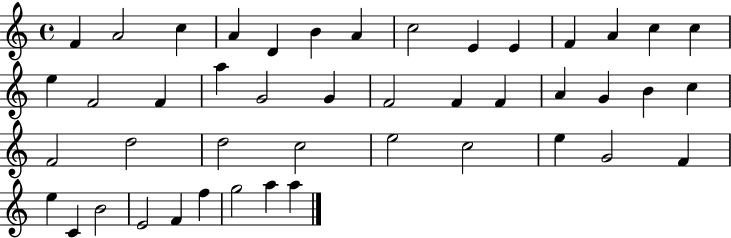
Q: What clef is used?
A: treble